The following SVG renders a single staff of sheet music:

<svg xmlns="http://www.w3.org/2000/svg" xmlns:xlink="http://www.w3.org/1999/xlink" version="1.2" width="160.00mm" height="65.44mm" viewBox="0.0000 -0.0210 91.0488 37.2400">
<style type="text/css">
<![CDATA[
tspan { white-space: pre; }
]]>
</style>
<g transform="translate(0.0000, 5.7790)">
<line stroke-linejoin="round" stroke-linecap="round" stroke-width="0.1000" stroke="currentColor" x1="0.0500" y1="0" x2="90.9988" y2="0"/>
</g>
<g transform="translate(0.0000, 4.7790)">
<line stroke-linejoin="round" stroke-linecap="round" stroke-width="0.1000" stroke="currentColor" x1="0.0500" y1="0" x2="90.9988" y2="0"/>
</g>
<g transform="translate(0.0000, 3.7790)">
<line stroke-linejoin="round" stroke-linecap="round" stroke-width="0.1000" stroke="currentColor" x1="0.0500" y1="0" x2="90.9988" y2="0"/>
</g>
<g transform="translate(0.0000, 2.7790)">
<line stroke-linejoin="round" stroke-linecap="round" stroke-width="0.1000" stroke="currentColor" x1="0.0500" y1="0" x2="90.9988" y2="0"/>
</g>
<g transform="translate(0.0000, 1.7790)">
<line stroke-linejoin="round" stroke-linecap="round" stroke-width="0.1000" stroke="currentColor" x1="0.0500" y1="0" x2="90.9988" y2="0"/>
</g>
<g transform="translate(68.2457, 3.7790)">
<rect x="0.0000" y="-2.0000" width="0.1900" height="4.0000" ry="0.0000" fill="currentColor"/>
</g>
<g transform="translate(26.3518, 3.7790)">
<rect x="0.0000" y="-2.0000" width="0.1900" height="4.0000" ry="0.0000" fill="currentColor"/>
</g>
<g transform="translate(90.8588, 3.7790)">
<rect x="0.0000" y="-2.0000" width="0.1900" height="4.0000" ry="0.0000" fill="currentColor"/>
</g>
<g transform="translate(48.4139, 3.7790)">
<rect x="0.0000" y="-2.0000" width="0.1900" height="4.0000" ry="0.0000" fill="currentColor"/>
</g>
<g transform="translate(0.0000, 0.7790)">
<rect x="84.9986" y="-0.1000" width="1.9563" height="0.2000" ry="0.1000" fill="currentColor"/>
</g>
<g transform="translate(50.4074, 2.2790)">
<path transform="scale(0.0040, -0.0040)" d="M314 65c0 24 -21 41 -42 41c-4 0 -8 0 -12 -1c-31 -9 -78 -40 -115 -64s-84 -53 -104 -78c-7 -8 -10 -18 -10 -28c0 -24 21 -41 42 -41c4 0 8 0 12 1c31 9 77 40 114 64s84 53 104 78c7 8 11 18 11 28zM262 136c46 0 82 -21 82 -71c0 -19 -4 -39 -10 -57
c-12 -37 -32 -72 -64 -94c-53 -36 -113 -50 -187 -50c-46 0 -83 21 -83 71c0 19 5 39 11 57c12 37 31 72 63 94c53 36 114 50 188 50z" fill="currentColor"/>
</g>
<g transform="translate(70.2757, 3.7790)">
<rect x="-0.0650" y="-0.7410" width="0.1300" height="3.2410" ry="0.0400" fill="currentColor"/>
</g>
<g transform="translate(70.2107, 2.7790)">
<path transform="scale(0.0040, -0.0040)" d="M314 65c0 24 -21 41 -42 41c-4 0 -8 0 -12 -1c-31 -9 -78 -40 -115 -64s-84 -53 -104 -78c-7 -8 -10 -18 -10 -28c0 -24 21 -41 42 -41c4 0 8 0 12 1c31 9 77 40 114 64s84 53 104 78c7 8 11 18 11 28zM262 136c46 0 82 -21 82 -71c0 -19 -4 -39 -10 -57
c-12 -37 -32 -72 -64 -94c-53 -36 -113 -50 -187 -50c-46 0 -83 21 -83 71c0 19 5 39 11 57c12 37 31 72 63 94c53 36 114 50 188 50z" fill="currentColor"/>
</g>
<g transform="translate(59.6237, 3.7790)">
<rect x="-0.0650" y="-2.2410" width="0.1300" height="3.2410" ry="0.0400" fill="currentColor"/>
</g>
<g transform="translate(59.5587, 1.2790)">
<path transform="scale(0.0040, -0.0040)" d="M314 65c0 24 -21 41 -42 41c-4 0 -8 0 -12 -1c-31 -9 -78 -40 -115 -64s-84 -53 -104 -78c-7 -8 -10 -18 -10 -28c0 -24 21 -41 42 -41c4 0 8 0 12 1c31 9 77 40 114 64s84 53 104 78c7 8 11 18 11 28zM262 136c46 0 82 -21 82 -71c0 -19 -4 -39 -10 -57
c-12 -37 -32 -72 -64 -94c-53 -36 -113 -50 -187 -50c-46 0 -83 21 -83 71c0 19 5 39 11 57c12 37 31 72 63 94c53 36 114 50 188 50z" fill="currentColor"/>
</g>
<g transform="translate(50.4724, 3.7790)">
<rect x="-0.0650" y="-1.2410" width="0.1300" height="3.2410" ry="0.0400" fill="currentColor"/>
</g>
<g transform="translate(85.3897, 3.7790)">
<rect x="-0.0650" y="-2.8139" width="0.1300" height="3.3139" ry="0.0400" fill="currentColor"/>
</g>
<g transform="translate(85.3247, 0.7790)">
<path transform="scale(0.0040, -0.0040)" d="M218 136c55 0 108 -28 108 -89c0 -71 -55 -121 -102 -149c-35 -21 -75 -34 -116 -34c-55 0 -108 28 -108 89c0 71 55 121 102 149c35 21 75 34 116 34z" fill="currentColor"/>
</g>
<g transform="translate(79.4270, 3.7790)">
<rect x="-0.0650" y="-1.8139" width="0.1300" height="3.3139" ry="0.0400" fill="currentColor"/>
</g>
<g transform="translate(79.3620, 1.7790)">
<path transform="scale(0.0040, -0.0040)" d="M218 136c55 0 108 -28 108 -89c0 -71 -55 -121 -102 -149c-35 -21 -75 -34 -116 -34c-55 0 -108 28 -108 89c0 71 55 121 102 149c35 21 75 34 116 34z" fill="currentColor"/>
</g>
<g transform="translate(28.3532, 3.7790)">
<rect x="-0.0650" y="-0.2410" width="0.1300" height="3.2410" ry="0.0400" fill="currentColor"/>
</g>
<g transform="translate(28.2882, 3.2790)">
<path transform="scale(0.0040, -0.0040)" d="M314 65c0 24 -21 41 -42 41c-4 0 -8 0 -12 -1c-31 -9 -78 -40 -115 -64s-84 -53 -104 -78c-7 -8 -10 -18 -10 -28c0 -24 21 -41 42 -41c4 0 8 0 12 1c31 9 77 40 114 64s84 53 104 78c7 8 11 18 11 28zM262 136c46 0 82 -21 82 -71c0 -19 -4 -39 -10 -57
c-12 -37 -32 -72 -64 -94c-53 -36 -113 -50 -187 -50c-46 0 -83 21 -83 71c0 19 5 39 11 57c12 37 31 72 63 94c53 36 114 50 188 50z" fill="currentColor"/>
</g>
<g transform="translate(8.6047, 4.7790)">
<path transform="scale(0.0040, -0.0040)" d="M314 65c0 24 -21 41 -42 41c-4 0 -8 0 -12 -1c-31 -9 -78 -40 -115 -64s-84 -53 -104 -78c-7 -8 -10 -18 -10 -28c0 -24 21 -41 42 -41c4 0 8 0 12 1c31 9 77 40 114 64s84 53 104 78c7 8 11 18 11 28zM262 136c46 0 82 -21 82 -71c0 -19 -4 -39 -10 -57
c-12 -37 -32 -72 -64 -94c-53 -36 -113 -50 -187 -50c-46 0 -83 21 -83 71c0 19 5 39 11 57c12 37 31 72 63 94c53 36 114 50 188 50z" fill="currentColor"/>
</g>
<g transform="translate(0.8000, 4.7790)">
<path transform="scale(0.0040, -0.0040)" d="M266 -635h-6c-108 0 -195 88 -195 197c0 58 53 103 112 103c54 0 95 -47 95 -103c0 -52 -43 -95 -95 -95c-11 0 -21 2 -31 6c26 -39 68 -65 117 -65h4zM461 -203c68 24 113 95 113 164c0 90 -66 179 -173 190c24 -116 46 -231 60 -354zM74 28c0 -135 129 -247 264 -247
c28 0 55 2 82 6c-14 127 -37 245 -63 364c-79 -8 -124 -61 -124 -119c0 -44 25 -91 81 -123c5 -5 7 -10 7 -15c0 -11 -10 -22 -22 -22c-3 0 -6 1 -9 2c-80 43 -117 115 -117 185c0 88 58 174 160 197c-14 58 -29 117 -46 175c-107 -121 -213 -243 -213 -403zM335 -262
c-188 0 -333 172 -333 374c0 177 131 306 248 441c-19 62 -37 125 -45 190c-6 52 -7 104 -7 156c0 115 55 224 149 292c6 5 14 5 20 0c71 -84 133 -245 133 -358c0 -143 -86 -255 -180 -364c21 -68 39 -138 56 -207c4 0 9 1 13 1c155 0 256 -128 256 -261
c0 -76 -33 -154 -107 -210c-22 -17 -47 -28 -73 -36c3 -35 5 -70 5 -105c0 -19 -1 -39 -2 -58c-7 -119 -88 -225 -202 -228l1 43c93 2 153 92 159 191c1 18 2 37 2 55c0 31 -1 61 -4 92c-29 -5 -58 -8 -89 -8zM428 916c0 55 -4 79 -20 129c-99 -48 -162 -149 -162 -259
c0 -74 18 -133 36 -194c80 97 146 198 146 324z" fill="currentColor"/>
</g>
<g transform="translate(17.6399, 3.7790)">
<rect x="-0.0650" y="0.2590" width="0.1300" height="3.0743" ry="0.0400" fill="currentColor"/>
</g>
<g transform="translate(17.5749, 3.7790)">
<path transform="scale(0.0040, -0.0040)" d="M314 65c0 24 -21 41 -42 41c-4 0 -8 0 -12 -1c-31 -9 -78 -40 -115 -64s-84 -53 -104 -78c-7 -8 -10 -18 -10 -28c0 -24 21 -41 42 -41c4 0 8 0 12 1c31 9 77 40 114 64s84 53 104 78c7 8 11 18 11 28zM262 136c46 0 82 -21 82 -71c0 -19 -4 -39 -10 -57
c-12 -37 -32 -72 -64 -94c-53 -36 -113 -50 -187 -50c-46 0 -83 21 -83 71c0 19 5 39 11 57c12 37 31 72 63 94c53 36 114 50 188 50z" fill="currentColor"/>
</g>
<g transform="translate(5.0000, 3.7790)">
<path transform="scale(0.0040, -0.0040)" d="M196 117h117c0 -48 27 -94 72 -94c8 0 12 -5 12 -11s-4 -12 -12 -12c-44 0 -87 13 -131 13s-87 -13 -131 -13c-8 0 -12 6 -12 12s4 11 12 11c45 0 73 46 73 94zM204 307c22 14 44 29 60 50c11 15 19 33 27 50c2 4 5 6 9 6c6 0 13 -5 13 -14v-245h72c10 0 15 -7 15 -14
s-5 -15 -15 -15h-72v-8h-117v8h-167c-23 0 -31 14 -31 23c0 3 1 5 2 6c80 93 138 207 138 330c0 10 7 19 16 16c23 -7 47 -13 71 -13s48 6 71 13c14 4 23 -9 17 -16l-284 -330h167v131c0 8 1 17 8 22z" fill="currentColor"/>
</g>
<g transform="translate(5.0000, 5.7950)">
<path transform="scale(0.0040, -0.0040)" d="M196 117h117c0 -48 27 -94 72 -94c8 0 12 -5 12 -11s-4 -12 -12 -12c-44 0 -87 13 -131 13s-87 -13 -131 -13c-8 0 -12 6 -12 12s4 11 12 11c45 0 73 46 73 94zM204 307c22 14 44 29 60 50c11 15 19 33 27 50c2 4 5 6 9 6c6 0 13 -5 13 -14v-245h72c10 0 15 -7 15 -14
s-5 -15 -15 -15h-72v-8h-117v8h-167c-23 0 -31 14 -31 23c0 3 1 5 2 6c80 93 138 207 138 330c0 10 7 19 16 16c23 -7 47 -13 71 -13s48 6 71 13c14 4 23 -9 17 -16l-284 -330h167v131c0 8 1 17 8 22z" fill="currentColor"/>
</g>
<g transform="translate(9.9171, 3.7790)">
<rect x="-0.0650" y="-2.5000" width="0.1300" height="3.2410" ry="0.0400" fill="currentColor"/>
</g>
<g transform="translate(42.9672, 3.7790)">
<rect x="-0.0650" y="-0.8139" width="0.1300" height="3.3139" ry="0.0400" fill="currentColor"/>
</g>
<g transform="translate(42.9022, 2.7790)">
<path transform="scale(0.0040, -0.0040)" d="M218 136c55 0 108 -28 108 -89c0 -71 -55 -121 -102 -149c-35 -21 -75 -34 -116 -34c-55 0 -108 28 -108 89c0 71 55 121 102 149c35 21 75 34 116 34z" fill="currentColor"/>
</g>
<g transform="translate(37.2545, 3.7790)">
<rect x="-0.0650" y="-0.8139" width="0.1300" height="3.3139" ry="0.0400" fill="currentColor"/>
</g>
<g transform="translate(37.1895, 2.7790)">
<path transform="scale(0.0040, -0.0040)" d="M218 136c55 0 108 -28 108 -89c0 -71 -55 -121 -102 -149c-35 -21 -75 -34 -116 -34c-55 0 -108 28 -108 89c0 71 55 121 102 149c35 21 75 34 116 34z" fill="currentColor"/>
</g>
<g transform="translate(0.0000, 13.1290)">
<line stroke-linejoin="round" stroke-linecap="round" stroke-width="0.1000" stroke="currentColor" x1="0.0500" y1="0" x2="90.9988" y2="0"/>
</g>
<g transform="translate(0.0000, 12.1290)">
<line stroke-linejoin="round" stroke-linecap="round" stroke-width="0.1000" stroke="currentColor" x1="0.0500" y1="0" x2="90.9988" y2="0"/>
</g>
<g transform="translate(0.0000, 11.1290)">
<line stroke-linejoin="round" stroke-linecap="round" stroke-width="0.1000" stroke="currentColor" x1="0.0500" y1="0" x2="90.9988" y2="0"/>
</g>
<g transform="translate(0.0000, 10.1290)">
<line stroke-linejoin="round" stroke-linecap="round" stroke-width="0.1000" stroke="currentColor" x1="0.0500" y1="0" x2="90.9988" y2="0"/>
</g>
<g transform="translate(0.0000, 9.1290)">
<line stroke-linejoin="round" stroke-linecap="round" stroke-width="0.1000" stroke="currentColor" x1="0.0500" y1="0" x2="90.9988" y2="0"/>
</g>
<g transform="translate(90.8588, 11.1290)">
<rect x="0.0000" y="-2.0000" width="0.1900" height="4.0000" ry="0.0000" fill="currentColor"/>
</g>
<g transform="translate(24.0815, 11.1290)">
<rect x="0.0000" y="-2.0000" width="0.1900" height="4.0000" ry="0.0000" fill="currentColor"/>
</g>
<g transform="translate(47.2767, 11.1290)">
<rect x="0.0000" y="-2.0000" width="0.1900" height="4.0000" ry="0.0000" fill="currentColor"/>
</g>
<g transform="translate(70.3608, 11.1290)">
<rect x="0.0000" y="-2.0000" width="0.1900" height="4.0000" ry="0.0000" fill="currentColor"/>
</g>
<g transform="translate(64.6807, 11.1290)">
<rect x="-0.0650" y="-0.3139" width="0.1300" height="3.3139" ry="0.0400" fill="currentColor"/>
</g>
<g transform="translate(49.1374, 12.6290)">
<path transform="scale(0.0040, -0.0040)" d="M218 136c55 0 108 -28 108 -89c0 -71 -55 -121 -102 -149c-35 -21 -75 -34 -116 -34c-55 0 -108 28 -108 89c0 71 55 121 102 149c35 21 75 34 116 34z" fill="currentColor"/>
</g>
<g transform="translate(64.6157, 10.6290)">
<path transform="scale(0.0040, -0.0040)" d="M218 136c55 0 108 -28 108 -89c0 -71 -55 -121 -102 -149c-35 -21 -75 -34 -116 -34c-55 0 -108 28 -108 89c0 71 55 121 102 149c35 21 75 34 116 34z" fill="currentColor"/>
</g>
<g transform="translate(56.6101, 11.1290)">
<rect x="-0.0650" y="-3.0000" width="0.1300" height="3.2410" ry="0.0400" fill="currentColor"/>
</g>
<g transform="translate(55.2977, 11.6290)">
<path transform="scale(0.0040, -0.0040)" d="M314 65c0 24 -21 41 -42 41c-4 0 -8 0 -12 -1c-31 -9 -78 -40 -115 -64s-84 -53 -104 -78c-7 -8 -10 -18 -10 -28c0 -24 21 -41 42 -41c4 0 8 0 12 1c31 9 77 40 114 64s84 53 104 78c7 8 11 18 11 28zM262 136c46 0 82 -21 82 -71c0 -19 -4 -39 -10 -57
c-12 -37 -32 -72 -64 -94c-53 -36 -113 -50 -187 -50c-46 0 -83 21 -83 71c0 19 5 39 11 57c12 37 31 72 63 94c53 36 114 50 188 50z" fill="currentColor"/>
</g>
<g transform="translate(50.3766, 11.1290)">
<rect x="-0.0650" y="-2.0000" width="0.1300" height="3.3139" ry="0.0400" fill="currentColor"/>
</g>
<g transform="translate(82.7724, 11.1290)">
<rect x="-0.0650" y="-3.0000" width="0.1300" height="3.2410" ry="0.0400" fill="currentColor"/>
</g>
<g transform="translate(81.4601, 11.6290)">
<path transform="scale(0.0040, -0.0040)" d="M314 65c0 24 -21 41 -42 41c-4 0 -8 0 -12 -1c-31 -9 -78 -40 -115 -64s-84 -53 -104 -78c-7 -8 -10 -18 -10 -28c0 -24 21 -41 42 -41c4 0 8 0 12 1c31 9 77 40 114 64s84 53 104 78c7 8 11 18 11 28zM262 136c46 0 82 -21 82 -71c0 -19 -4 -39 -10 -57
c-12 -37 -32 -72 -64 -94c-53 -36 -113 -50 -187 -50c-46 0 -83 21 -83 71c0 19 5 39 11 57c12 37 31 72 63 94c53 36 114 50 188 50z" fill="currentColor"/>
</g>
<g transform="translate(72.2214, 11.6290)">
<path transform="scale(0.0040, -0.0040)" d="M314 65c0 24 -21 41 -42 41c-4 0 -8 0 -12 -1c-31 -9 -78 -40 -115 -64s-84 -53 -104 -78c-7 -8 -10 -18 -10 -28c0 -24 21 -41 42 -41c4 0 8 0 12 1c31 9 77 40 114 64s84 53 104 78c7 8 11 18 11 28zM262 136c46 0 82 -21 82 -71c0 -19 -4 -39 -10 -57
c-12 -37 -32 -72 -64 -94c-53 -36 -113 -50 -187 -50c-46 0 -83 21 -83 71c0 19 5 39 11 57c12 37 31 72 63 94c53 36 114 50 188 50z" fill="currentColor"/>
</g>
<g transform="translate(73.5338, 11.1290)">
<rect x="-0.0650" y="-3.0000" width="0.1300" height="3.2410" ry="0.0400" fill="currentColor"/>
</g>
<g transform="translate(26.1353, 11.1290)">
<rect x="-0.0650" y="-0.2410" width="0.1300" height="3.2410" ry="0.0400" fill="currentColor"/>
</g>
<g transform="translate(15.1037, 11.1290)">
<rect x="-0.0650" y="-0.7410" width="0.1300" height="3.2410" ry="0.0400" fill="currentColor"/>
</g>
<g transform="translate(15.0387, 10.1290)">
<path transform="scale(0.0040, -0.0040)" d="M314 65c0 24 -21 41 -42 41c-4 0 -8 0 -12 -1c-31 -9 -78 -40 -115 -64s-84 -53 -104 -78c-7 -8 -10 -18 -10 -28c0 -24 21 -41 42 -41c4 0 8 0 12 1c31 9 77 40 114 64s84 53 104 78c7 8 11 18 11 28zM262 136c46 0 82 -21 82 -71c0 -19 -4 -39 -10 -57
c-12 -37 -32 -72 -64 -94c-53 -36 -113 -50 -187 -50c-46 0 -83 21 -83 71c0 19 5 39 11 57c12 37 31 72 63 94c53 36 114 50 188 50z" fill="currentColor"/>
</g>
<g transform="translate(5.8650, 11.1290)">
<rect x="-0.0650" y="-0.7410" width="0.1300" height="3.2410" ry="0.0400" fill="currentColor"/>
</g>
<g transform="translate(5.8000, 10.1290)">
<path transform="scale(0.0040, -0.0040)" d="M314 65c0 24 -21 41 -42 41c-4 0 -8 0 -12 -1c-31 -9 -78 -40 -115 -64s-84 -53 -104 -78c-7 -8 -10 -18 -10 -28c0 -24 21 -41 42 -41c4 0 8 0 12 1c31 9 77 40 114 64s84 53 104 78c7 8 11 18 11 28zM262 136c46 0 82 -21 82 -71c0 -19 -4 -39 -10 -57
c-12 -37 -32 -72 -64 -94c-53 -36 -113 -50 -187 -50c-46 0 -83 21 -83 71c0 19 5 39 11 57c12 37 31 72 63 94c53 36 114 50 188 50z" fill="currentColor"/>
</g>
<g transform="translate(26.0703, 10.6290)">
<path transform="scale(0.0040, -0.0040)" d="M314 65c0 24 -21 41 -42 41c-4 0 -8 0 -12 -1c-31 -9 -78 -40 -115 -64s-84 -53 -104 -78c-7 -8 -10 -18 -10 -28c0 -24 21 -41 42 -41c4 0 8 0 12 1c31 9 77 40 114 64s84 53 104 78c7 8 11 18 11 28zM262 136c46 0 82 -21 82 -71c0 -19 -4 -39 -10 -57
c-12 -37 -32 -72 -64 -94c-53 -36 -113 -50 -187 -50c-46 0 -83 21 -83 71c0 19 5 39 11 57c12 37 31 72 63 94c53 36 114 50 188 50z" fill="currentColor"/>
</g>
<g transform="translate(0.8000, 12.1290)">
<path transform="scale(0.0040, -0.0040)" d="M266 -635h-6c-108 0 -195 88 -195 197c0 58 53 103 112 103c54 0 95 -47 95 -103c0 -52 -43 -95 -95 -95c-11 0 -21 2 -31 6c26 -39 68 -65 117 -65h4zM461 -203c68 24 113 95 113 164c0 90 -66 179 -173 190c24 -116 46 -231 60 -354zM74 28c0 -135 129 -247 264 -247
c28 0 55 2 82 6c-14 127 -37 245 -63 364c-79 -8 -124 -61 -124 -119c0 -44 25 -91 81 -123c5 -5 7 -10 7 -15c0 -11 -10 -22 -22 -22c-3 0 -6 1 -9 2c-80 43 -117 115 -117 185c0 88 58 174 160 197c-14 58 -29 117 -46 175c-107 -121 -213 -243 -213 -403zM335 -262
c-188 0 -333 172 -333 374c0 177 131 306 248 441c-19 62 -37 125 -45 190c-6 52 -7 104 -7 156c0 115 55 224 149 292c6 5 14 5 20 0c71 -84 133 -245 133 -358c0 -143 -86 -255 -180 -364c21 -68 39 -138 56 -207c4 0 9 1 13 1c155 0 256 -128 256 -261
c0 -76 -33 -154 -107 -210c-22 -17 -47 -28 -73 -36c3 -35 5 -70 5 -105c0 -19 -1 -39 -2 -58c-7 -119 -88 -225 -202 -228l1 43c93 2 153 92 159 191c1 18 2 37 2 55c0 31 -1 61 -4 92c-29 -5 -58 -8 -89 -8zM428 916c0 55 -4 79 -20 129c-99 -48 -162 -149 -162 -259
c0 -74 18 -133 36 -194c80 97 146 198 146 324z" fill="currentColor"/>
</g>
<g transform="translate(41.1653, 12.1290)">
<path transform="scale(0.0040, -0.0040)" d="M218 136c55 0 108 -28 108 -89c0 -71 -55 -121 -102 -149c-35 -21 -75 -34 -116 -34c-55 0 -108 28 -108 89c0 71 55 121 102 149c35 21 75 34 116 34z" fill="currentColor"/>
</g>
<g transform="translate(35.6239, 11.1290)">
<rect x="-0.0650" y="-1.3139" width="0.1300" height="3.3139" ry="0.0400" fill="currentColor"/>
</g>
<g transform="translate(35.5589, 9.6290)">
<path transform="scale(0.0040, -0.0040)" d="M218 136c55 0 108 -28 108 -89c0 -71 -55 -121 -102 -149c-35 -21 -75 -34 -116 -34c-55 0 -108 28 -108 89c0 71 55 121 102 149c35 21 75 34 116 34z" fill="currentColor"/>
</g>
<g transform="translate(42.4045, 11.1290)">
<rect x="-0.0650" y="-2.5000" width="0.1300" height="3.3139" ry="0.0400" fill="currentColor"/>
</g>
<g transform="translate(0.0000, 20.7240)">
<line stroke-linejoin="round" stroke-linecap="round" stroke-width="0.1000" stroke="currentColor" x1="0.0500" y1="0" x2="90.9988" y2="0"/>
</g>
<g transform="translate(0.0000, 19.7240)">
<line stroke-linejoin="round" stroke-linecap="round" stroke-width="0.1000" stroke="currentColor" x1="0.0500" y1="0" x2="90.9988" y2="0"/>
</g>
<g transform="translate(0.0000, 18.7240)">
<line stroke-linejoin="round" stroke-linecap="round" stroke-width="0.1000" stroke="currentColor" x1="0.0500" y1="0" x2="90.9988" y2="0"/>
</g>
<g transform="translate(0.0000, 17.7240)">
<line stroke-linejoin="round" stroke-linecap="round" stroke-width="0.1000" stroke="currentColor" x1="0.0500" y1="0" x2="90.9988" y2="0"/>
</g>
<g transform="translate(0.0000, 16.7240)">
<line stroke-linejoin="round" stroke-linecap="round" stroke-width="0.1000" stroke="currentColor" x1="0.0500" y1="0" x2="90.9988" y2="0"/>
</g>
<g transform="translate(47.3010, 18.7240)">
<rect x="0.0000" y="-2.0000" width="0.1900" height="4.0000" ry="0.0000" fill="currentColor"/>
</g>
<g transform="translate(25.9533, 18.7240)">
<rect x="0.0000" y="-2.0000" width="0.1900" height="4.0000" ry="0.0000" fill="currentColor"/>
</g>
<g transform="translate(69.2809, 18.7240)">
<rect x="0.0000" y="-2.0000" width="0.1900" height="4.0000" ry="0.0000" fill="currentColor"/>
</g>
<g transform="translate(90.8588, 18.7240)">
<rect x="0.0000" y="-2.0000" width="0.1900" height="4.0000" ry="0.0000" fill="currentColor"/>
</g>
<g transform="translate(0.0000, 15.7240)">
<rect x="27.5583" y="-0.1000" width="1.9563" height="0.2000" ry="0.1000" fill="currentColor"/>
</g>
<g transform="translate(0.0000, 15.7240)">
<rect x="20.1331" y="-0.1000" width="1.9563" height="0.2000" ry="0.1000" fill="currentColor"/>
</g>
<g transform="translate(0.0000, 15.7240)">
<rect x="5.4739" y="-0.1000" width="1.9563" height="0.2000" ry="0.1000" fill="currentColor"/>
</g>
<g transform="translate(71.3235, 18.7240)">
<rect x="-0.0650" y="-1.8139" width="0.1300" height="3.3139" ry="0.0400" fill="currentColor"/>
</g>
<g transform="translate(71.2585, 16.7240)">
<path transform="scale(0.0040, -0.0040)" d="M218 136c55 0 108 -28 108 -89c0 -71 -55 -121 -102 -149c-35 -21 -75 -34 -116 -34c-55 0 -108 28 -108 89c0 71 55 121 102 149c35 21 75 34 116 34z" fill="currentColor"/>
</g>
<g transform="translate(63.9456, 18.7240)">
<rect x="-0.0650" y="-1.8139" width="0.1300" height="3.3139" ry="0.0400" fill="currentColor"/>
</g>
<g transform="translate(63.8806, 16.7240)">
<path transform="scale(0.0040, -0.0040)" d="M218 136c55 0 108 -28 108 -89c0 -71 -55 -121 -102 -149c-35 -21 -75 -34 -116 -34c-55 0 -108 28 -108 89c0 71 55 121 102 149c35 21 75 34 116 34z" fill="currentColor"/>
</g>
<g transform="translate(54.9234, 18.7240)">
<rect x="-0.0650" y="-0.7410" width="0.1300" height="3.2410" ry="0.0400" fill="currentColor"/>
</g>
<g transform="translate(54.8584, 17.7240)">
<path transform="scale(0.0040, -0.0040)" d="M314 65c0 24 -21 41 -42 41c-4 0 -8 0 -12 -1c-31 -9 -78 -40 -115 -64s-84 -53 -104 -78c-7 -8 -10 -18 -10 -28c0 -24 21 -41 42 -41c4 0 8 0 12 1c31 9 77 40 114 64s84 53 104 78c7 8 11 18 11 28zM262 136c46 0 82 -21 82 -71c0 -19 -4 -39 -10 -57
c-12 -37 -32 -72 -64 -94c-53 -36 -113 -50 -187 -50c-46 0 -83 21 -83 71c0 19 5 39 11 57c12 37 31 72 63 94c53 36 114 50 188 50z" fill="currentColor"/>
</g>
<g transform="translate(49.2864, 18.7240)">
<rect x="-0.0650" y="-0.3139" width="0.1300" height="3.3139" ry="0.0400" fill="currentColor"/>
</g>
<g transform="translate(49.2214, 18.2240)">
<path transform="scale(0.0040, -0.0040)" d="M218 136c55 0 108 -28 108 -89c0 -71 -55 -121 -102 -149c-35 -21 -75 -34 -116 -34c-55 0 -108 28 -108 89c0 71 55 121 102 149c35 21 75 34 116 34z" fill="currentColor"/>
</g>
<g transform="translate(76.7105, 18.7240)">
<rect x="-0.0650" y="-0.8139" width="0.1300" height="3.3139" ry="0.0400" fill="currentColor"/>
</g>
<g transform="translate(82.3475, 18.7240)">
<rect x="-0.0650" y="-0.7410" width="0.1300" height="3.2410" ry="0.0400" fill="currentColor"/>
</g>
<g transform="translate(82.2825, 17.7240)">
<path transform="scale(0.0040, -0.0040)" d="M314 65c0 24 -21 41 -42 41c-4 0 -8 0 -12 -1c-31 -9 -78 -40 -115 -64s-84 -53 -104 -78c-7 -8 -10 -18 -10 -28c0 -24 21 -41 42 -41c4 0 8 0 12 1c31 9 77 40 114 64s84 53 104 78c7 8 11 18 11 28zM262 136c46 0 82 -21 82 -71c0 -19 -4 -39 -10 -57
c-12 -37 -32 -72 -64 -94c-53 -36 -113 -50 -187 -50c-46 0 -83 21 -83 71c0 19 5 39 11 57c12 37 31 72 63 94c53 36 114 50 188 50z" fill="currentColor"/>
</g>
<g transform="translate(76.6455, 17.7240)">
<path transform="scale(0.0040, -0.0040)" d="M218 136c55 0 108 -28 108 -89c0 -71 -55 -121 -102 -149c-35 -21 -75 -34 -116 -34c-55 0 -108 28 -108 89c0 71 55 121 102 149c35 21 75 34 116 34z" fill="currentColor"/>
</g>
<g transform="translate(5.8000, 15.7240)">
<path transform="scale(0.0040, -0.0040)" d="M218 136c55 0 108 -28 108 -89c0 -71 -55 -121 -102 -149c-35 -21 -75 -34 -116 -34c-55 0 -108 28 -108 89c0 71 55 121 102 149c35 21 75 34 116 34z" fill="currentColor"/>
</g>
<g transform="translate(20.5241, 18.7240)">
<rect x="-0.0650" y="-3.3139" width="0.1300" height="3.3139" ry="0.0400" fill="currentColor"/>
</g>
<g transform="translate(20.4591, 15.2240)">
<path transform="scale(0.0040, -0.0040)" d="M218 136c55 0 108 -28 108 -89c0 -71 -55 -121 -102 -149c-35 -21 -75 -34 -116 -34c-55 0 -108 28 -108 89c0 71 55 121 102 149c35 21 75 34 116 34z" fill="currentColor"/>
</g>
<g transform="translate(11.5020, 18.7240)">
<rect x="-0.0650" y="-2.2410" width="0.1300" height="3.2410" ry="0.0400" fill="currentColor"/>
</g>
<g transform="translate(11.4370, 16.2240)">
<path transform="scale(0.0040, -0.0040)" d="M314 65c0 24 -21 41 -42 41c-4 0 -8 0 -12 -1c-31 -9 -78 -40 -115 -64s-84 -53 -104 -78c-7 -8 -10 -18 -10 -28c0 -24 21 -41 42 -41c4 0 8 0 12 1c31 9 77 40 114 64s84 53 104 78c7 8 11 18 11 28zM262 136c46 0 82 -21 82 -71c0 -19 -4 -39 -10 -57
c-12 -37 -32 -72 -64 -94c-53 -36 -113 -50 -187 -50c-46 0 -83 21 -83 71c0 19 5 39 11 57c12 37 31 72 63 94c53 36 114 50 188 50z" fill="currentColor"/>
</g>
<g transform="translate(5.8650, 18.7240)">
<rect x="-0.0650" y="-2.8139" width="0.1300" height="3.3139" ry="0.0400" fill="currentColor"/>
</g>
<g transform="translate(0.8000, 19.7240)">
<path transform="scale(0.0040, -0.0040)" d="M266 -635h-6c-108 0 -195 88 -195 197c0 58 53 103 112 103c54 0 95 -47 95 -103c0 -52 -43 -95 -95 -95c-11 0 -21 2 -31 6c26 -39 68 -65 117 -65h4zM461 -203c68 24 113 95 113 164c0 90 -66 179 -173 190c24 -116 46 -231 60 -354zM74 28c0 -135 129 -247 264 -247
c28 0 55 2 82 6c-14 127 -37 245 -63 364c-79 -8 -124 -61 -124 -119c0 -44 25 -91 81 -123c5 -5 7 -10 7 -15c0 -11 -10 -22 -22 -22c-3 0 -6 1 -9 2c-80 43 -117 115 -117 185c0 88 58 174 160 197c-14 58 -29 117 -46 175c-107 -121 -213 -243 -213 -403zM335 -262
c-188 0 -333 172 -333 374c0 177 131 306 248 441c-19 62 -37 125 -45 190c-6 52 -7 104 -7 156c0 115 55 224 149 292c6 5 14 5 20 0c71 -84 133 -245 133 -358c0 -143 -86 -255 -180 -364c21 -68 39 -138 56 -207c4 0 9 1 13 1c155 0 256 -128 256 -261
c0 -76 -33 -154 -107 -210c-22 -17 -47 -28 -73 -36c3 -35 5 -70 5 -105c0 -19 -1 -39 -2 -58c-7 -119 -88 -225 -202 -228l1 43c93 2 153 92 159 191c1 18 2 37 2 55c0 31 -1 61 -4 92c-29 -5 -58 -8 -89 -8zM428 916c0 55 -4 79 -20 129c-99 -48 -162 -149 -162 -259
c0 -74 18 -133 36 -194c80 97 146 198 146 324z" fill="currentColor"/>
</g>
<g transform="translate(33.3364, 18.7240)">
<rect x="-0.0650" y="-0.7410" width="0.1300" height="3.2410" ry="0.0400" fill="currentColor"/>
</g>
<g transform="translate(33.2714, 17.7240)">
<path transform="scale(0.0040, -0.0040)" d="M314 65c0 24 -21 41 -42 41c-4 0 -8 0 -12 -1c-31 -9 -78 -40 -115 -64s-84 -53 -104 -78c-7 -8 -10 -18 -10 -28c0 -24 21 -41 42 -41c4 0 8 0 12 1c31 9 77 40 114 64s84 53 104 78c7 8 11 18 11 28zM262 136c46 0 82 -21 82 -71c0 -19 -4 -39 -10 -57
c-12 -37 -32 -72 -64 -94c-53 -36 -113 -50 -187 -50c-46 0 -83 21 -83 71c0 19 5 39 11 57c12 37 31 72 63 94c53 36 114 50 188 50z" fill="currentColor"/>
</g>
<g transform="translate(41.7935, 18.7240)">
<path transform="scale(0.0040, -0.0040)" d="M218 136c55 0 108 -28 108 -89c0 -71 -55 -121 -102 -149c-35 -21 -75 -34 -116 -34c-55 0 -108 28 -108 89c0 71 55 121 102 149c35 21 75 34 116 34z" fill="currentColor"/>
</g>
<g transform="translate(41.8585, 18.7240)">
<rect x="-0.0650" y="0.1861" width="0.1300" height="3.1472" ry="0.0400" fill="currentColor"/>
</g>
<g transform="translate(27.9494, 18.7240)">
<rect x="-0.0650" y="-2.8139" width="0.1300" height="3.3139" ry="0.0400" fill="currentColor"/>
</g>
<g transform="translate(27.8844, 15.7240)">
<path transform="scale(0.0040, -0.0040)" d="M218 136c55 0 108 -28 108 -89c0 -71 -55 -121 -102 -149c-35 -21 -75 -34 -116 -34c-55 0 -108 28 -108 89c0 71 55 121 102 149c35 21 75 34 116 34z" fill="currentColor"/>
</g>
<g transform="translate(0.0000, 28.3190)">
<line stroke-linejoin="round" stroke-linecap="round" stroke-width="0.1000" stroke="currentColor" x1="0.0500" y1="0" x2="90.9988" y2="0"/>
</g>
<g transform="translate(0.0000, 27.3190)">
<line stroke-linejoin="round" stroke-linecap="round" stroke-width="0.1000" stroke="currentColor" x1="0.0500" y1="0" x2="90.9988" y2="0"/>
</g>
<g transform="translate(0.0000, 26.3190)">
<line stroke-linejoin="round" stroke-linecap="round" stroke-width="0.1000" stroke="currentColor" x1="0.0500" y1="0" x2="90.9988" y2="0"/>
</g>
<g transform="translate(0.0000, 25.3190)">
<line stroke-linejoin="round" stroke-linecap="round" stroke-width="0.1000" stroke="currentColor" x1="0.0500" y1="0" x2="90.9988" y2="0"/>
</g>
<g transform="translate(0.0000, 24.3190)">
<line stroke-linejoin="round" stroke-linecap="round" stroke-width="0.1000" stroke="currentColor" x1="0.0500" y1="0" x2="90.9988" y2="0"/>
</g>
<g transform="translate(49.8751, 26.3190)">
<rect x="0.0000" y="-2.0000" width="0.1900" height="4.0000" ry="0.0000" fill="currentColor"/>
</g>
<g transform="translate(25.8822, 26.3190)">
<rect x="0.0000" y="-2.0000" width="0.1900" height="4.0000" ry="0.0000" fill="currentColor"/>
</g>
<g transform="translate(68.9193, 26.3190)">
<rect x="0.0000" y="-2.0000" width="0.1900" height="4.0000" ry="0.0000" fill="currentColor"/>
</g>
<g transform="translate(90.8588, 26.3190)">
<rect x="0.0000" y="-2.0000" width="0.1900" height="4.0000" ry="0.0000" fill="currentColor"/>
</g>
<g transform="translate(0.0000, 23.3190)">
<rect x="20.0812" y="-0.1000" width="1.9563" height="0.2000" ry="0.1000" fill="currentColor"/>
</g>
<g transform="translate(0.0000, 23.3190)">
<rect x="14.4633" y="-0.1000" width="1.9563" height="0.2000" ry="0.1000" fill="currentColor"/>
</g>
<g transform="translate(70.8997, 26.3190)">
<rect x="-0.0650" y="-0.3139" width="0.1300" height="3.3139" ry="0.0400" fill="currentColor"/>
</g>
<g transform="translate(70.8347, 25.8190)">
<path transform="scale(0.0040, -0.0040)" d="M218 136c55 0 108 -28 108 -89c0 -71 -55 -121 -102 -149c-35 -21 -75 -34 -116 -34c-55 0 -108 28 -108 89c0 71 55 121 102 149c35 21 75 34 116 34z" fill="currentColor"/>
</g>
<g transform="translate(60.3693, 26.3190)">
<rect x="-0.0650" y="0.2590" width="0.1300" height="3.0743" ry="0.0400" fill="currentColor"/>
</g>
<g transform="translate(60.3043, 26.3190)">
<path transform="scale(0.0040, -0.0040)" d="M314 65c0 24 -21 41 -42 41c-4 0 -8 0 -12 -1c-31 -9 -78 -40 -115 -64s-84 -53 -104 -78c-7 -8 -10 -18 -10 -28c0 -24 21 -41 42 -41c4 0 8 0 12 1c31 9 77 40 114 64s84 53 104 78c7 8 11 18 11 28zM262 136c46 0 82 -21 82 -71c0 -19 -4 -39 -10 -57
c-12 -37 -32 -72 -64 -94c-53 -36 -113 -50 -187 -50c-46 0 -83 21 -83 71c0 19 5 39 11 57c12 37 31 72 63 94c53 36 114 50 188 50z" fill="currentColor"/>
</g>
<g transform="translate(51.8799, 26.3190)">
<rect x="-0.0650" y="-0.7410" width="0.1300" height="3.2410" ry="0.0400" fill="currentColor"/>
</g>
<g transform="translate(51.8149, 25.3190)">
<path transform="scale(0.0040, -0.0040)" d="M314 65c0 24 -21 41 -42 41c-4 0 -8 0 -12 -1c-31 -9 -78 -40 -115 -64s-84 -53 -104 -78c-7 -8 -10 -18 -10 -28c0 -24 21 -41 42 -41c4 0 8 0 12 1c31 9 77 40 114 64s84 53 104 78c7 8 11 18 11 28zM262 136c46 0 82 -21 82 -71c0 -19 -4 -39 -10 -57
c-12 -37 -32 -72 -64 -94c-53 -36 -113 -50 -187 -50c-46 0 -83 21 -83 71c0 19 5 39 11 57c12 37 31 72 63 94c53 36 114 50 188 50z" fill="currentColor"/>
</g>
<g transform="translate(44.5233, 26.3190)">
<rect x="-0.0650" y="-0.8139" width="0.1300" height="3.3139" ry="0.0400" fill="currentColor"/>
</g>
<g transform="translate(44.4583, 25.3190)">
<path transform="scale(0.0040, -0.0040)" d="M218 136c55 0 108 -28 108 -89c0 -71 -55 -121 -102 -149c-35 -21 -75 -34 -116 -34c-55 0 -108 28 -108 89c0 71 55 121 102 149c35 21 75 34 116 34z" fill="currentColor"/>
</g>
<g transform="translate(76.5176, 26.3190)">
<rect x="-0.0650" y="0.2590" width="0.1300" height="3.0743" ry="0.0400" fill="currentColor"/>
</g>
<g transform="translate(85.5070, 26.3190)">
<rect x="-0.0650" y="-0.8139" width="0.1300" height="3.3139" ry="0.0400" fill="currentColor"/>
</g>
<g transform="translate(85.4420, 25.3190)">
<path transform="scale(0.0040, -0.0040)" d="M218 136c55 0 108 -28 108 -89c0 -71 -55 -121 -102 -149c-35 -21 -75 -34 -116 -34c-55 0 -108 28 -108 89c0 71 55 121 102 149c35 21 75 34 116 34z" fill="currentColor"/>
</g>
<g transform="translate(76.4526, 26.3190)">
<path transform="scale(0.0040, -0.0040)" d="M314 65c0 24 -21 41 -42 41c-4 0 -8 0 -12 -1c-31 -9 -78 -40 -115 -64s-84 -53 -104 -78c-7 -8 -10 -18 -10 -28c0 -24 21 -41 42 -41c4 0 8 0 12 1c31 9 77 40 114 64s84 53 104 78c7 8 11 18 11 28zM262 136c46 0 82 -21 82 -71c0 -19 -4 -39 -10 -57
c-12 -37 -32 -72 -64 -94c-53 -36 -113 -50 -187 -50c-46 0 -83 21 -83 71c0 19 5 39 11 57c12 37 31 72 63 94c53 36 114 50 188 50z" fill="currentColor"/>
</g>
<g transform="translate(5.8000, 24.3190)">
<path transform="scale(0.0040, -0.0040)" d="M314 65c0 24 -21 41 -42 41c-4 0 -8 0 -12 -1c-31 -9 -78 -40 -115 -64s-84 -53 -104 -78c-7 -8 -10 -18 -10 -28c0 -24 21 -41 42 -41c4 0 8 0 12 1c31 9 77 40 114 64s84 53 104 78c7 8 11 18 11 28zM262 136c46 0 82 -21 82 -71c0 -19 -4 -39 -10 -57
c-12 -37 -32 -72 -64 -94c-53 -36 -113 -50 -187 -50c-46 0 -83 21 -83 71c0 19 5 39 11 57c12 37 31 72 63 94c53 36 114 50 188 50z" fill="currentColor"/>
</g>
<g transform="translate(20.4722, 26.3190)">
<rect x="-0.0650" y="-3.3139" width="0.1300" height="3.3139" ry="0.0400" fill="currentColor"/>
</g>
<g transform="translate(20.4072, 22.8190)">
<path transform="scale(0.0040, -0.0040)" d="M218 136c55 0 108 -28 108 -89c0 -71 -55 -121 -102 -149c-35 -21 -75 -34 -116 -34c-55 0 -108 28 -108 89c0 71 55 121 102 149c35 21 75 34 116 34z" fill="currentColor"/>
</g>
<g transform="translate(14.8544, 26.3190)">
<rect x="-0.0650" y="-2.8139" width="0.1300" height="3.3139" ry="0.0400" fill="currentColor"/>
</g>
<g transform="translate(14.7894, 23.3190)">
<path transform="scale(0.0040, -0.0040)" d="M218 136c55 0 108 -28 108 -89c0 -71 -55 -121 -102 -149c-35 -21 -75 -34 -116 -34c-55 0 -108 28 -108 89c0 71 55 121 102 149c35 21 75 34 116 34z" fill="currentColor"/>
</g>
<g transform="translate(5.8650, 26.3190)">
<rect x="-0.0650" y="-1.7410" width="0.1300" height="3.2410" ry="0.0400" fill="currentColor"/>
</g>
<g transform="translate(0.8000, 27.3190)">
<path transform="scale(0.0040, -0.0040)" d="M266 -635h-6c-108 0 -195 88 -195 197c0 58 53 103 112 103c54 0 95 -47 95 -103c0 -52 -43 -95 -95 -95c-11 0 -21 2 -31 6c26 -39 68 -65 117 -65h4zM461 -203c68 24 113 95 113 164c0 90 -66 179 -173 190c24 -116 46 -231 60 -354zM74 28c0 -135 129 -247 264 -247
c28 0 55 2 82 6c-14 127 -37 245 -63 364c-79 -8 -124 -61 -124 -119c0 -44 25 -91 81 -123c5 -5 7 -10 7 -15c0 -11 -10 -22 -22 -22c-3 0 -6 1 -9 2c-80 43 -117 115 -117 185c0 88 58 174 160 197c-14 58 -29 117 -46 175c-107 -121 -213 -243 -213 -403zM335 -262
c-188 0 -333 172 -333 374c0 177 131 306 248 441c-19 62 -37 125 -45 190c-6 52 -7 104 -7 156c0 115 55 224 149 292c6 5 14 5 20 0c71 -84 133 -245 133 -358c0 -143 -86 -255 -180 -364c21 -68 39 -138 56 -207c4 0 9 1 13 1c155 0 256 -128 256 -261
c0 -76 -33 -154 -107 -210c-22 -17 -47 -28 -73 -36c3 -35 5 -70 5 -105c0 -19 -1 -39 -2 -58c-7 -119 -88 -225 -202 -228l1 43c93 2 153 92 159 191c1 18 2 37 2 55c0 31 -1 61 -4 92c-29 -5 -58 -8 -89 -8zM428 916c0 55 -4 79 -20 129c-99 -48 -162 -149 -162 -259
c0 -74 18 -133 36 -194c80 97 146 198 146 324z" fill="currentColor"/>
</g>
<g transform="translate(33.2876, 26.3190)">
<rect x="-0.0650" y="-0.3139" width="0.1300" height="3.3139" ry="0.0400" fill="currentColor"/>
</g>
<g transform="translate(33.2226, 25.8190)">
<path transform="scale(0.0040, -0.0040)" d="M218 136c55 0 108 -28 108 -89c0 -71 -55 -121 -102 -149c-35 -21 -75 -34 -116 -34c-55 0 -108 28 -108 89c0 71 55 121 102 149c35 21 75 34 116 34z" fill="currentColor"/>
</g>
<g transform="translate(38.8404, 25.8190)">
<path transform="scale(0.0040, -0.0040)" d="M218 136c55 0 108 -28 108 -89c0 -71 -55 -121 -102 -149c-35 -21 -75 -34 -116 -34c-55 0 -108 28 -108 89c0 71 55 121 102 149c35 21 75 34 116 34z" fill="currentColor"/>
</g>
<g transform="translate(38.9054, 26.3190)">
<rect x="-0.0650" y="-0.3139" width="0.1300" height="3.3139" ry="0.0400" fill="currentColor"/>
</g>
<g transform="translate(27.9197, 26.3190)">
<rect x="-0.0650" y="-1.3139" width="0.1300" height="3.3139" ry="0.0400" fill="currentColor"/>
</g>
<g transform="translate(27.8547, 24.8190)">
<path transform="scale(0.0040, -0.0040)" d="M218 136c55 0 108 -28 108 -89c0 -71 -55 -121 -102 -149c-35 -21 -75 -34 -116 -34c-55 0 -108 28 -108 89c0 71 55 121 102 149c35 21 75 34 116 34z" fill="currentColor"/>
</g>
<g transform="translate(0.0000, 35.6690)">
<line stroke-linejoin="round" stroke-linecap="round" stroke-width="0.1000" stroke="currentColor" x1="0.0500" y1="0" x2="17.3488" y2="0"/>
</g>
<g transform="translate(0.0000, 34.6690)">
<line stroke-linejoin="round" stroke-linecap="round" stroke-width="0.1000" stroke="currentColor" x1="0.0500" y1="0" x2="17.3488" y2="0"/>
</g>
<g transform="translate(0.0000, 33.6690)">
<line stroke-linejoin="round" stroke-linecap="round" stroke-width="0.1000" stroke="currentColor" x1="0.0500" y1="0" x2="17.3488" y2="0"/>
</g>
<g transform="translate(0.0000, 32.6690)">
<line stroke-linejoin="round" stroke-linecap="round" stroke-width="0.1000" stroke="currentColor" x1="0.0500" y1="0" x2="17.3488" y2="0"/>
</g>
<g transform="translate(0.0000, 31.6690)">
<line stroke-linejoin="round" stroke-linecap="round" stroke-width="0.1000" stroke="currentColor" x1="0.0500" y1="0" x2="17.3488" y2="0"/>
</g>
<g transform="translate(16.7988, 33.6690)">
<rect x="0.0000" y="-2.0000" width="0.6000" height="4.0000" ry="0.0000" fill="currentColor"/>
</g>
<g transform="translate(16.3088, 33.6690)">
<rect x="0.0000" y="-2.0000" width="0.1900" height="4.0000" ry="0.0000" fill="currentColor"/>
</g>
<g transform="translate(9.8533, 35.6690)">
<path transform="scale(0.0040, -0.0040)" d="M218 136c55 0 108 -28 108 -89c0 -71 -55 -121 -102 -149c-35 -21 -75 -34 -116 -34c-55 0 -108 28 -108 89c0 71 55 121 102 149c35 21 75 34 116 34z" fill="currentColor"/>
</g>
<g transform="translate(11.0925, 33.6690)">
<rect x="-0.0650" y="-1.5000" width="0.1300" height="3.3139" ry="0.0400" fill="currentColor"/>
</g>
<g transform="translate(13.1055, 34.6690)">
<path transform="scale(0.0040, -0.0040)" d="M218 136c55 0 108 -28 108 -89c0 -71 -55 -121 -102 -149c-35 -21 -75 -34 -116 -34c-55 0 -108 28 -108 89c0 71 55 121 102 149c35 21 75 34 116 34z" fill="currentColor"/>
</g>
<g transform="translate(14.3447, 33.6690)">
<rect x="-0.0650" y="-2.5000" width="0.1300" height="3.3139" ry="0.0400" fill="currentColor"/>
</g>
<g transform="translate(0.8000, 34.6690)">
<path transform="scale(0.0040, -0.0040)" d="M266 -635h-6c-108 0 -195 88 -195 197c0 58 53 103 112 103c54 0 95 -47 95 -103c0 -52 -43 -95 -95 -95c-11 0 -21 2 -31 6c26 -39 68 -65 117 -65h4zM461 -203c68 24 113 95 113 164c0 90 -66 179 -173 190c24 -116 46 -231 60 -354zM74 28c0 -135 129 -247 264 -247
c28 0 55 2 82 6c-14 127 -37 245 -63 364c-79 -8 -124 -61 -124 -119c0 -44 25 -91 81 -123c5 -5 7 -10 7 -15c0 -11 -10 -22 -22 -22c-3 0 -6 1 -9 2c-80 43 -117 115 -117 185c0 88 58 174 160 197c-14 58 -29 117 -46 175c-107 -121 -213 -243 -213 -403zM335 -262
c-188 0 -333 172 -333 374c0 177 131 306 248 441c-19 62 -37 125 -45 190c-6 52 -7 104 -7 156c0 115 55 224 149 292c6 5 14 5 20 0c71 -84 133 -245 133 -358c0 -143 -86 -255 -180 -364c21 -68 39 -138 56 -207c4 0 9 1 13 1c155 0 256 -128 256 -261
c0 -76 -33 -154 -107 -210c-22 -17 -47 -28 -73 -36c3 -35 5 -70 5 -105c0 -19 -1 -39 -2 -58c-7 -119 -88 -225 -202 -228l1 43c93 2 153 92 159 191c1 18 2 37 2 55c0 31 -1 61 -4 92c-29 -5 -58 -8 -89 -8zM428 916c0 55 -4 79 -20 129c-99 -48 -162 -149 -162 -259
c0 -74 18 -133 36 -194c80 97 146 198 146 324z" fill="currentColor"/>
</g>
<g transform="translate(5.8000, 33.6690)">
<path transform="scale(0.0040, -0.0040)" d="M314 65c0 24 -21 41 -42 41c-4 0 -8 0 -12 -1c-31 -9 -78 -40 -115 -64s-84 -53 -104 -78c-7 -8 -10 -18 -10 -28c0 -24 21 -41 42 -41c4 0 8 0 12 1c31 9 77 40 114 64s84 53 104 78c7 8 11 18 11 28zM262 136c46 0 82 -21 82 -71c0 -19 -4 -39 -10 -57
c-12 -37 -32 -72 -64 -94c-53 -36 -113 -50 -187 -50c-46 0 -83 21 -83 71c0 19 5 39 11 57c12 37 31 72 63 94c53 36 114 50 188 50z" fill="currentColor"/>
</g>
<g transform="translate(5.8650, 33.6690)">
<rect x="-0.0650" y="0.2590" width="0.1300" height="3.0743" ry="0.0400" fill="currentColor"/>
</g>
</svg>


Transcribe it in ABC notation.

X:1
T:
M:4/4
L:1/8
K:C
G4 B4 | c4 d2 d2 | e4 g4 | d4 f2 a2 |
d4 d4 | c4 e2 G2 | F2 A4 c2 | A4 A4 |
a2 g4 b2 | a2 d4 B2 | c2 d4 f2 | f2 d2 d4 |
f4 a2 b2 | e2 c2 c2 d2 | d4 B4 | c2 B4 d2 |
B4 E2 G2 |]